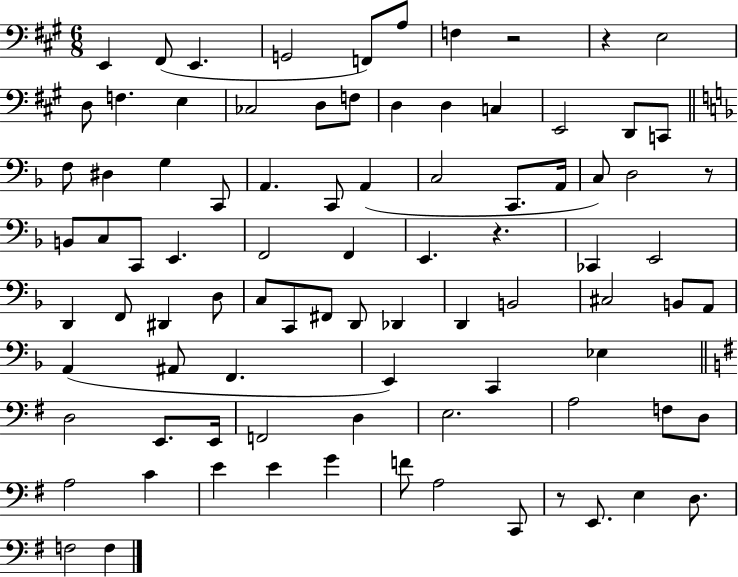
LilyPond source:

{
  \clef bass
  \numericTimeSignature
  \time 6/8
  \key a \major
  e,4 fis,8( e,4. | g,2 f,8) a8 | f4 r2 | r4 e2 | \break d8 f4. e4 | ces2 d8 f8 | d4 d4 c4 | e,2 d,8 c,8 | \break \bar "||" \break \key f \major f8 dis4 g4 c,8 | a,4. c,8 a,4( | c2 c,8. a,16 | c8) d2 r8 | \break b,8 c8 c,8 e,4. | f,2 f,4 | e,4. r4. | ces,4 e,2 | \break d,4 f,8 dis,4 d8 | c8 c,8 fis,8 d,8 des,4 | d,4 b,2 | cis2 b,8 a,8 | \break a,4( ais,8 f,4. | e,4) c,4 ees4 | \bar "||" \break \key g \major d2 e,8. e,16 | f,2 d4 | e2. | a2 f8 d8 | \break a2 c'4 | e'4 e'4 g'4 | f'8 a2 c,8 | r8 e,8. e4 d8. | \break f2 f4 | \bar "|."
}